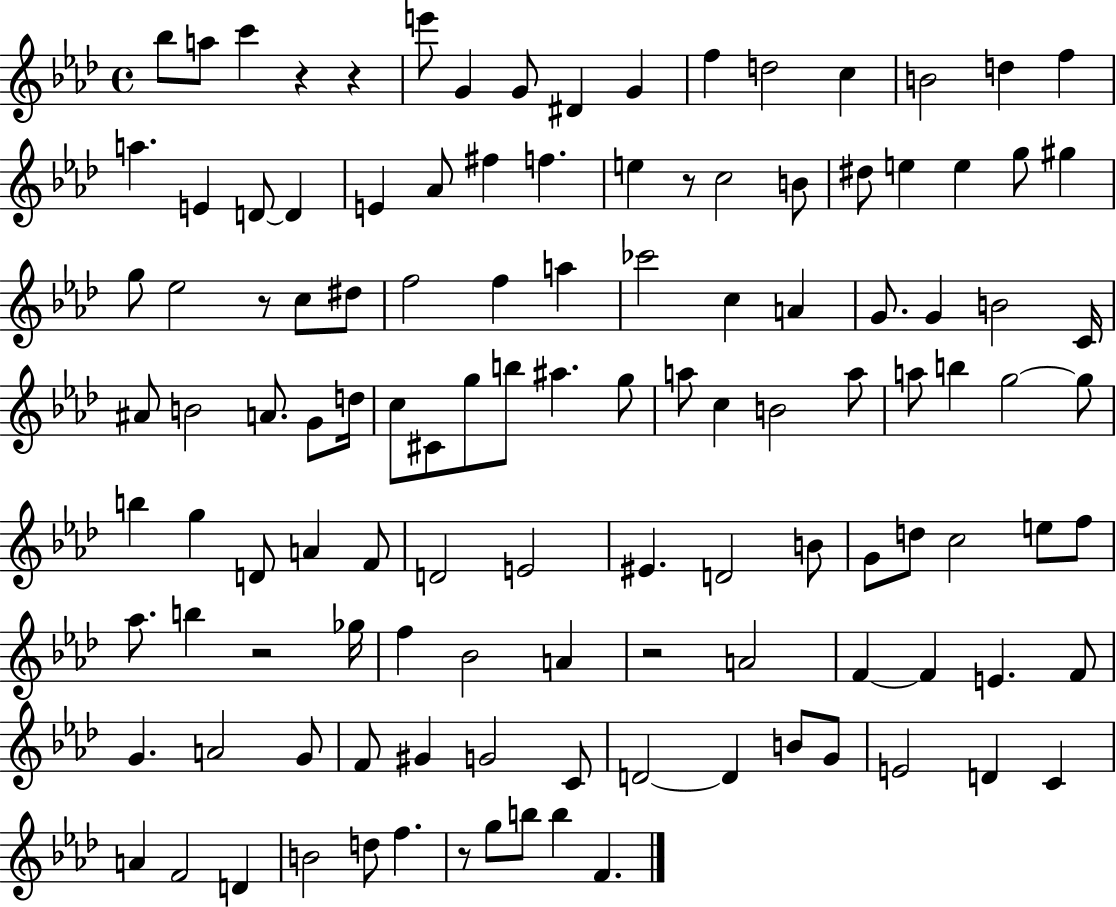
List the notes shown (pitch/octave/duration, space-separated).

Bb5/e A5/e C6/q R/q R/q E6/e G4/q G4/e D#4/q G4/q F5/q D5/h C5/q B4/h D5/q F5/q A5/q. E4/q D4/e D4/q E4/q Ab4/e F#5/q F5/q. E5/q R/e C5/h B4/e D#5/e E5/q E5/q G5/e G#5/q G5/e Eb5/h R/e C5/e D#5/e F5/h F5/q A5/q Cb6/h C5/q A4/q G4/e. G4/q B4/h C4/s A#4/e B4/h A4/e. G4/e D5/s C5/e C#4/e G5/e B5/e A#5/q. G5/e A5/e C5/q B4/h A5/e A5/e B5/q G5/h G5/e B5/q G5/q D4/e A4/q F4/e D4/h E4/h E#4/q. D4/h B4/e G4/e D5/e C5/h E5/e F5/e Ab5/e. B5/q R/h Gb5/s F5/q Bb4/h A4/q R/h A4/h F4/q F4/q E4/q. F4/e G4/q. A4/h G4/e F4/e G#4/q G4/h C4/e D4/h D4/q B4/e G4/e E4/h D4/q C4/q A4/q F4/h D4/q B4/h D5/e F5/q. R/e G5/e B5/e B5/q F4/q.